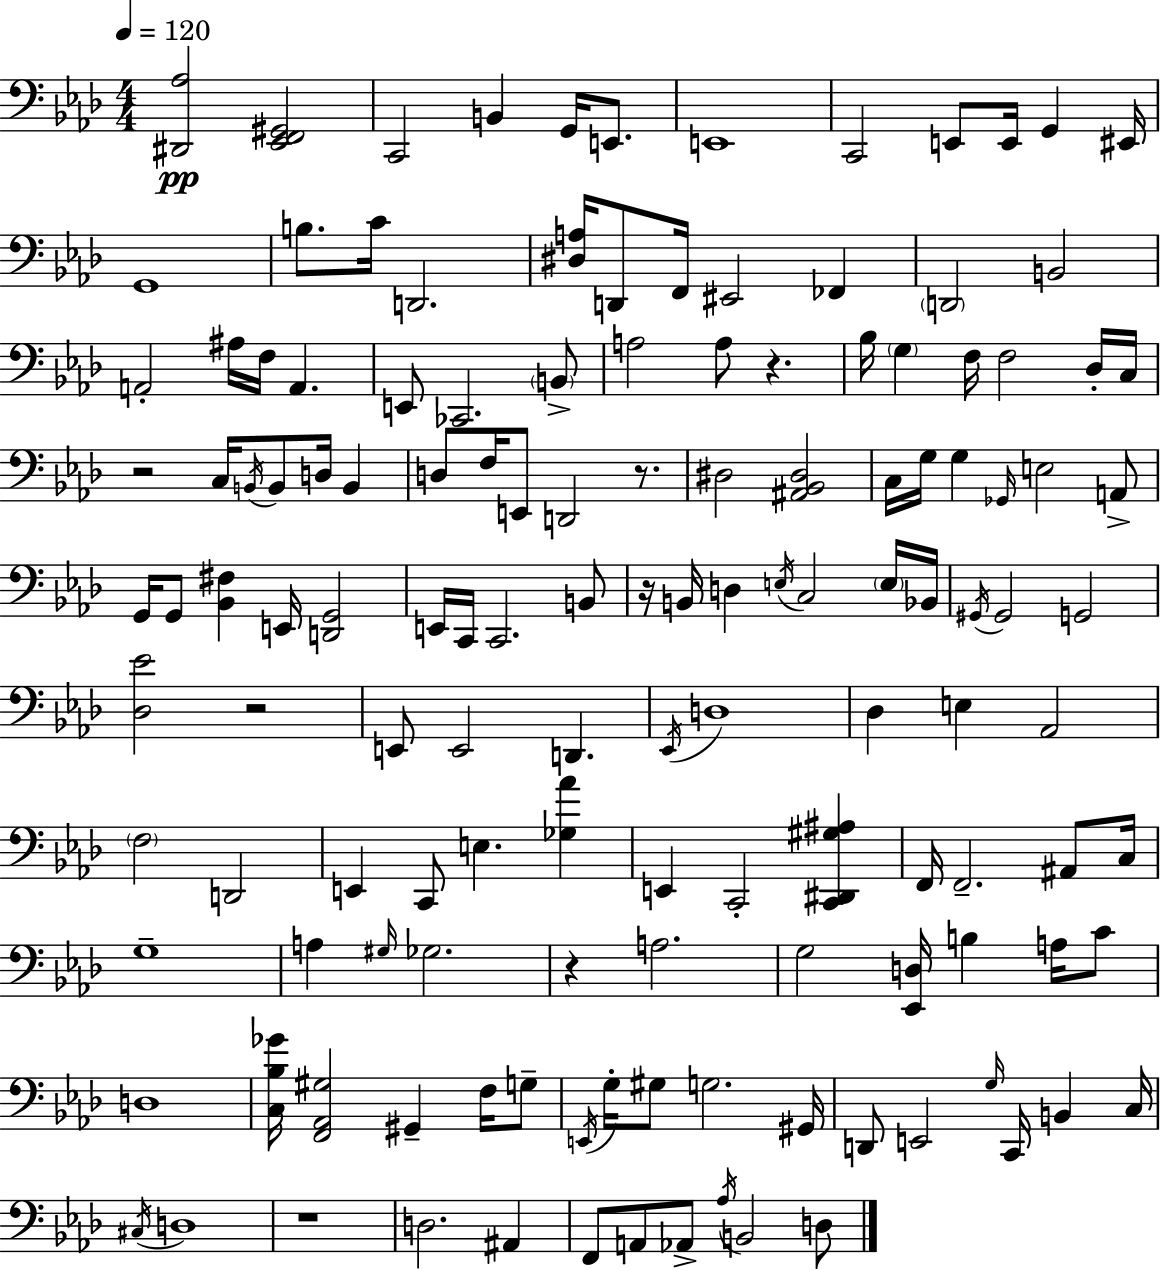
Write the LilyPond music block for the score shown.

{
  \clef bass
  \numericTimeSignature
  \time 4/4
  \key aes \major
  \tempo 4 = 120
  <dis, aes>2\pp <ees, f, gis,>2 | c,2 b,4 g,16 e,8. | e,1 | c,2 e,8 e,16 g,4 eis,16 | \break g,1 | b8. c'16 d,2. | <dis a>16 d,8 f,16 eis,2 fes,4 | \parenthesize d,2 b,2 | \break a,2-. ais16 f16 a,4. | e,8 ces,2. \parenthesize b,8-> | a2 a8 r4. | bes16 \parenthesize g4 f16 f2 des16-. c16 | \break r2 c16 \acciaccatura { b,16 } b,8 d16 b,4 | d8 f16 e,8 d,2 r8. | dis2 <ais, bes, dis>2 | c16 g16 g4 \grace { ges,16 } e2 a,8-> | \break g,16 g,8 <bes, fis>4 e,16 <d, g,>2 | e,16 c,16 c,2. b,8 | r16 b,16 d4 \acciaccatura { e16 } c2 \parenthesize e16 bes,16 | \acciaccatura { gis,16 } gis,2 g,2 | \break <des ees'>2 r2 | e,8 e,2 d,4. | \acciaccatura { ees,16 } d1 | des4 e4 aes,2 | \break \parenthesize f2 d,2 | e,4 c,8 e4. <ges aes'>4 | e,4 c,2-. <c, dis, gis ais>4 | f,16 f,2.-- ais,8 c16 | \break g1-- | a4 \grace { gis16 } ges2. | r4 a2. | g2 <ees, d>16 b4 a16 c'8 | \break d1 | <c bes ges'>16 <f, aes, gis>2 gis,4-- f16 g8-- | \acciaccatura { e,16 } g16-. gis8 g2. gis,16 | d,8 e,2 \grace { g16 } c,16 b,4 c16 | \break \acciaccatura { cis16 } d1 | r1 | d2. ais,4 | f,8 a,8 aes,8-> \acciaccatura { aes16 } b,2 d8 | \break \bar "|."
}